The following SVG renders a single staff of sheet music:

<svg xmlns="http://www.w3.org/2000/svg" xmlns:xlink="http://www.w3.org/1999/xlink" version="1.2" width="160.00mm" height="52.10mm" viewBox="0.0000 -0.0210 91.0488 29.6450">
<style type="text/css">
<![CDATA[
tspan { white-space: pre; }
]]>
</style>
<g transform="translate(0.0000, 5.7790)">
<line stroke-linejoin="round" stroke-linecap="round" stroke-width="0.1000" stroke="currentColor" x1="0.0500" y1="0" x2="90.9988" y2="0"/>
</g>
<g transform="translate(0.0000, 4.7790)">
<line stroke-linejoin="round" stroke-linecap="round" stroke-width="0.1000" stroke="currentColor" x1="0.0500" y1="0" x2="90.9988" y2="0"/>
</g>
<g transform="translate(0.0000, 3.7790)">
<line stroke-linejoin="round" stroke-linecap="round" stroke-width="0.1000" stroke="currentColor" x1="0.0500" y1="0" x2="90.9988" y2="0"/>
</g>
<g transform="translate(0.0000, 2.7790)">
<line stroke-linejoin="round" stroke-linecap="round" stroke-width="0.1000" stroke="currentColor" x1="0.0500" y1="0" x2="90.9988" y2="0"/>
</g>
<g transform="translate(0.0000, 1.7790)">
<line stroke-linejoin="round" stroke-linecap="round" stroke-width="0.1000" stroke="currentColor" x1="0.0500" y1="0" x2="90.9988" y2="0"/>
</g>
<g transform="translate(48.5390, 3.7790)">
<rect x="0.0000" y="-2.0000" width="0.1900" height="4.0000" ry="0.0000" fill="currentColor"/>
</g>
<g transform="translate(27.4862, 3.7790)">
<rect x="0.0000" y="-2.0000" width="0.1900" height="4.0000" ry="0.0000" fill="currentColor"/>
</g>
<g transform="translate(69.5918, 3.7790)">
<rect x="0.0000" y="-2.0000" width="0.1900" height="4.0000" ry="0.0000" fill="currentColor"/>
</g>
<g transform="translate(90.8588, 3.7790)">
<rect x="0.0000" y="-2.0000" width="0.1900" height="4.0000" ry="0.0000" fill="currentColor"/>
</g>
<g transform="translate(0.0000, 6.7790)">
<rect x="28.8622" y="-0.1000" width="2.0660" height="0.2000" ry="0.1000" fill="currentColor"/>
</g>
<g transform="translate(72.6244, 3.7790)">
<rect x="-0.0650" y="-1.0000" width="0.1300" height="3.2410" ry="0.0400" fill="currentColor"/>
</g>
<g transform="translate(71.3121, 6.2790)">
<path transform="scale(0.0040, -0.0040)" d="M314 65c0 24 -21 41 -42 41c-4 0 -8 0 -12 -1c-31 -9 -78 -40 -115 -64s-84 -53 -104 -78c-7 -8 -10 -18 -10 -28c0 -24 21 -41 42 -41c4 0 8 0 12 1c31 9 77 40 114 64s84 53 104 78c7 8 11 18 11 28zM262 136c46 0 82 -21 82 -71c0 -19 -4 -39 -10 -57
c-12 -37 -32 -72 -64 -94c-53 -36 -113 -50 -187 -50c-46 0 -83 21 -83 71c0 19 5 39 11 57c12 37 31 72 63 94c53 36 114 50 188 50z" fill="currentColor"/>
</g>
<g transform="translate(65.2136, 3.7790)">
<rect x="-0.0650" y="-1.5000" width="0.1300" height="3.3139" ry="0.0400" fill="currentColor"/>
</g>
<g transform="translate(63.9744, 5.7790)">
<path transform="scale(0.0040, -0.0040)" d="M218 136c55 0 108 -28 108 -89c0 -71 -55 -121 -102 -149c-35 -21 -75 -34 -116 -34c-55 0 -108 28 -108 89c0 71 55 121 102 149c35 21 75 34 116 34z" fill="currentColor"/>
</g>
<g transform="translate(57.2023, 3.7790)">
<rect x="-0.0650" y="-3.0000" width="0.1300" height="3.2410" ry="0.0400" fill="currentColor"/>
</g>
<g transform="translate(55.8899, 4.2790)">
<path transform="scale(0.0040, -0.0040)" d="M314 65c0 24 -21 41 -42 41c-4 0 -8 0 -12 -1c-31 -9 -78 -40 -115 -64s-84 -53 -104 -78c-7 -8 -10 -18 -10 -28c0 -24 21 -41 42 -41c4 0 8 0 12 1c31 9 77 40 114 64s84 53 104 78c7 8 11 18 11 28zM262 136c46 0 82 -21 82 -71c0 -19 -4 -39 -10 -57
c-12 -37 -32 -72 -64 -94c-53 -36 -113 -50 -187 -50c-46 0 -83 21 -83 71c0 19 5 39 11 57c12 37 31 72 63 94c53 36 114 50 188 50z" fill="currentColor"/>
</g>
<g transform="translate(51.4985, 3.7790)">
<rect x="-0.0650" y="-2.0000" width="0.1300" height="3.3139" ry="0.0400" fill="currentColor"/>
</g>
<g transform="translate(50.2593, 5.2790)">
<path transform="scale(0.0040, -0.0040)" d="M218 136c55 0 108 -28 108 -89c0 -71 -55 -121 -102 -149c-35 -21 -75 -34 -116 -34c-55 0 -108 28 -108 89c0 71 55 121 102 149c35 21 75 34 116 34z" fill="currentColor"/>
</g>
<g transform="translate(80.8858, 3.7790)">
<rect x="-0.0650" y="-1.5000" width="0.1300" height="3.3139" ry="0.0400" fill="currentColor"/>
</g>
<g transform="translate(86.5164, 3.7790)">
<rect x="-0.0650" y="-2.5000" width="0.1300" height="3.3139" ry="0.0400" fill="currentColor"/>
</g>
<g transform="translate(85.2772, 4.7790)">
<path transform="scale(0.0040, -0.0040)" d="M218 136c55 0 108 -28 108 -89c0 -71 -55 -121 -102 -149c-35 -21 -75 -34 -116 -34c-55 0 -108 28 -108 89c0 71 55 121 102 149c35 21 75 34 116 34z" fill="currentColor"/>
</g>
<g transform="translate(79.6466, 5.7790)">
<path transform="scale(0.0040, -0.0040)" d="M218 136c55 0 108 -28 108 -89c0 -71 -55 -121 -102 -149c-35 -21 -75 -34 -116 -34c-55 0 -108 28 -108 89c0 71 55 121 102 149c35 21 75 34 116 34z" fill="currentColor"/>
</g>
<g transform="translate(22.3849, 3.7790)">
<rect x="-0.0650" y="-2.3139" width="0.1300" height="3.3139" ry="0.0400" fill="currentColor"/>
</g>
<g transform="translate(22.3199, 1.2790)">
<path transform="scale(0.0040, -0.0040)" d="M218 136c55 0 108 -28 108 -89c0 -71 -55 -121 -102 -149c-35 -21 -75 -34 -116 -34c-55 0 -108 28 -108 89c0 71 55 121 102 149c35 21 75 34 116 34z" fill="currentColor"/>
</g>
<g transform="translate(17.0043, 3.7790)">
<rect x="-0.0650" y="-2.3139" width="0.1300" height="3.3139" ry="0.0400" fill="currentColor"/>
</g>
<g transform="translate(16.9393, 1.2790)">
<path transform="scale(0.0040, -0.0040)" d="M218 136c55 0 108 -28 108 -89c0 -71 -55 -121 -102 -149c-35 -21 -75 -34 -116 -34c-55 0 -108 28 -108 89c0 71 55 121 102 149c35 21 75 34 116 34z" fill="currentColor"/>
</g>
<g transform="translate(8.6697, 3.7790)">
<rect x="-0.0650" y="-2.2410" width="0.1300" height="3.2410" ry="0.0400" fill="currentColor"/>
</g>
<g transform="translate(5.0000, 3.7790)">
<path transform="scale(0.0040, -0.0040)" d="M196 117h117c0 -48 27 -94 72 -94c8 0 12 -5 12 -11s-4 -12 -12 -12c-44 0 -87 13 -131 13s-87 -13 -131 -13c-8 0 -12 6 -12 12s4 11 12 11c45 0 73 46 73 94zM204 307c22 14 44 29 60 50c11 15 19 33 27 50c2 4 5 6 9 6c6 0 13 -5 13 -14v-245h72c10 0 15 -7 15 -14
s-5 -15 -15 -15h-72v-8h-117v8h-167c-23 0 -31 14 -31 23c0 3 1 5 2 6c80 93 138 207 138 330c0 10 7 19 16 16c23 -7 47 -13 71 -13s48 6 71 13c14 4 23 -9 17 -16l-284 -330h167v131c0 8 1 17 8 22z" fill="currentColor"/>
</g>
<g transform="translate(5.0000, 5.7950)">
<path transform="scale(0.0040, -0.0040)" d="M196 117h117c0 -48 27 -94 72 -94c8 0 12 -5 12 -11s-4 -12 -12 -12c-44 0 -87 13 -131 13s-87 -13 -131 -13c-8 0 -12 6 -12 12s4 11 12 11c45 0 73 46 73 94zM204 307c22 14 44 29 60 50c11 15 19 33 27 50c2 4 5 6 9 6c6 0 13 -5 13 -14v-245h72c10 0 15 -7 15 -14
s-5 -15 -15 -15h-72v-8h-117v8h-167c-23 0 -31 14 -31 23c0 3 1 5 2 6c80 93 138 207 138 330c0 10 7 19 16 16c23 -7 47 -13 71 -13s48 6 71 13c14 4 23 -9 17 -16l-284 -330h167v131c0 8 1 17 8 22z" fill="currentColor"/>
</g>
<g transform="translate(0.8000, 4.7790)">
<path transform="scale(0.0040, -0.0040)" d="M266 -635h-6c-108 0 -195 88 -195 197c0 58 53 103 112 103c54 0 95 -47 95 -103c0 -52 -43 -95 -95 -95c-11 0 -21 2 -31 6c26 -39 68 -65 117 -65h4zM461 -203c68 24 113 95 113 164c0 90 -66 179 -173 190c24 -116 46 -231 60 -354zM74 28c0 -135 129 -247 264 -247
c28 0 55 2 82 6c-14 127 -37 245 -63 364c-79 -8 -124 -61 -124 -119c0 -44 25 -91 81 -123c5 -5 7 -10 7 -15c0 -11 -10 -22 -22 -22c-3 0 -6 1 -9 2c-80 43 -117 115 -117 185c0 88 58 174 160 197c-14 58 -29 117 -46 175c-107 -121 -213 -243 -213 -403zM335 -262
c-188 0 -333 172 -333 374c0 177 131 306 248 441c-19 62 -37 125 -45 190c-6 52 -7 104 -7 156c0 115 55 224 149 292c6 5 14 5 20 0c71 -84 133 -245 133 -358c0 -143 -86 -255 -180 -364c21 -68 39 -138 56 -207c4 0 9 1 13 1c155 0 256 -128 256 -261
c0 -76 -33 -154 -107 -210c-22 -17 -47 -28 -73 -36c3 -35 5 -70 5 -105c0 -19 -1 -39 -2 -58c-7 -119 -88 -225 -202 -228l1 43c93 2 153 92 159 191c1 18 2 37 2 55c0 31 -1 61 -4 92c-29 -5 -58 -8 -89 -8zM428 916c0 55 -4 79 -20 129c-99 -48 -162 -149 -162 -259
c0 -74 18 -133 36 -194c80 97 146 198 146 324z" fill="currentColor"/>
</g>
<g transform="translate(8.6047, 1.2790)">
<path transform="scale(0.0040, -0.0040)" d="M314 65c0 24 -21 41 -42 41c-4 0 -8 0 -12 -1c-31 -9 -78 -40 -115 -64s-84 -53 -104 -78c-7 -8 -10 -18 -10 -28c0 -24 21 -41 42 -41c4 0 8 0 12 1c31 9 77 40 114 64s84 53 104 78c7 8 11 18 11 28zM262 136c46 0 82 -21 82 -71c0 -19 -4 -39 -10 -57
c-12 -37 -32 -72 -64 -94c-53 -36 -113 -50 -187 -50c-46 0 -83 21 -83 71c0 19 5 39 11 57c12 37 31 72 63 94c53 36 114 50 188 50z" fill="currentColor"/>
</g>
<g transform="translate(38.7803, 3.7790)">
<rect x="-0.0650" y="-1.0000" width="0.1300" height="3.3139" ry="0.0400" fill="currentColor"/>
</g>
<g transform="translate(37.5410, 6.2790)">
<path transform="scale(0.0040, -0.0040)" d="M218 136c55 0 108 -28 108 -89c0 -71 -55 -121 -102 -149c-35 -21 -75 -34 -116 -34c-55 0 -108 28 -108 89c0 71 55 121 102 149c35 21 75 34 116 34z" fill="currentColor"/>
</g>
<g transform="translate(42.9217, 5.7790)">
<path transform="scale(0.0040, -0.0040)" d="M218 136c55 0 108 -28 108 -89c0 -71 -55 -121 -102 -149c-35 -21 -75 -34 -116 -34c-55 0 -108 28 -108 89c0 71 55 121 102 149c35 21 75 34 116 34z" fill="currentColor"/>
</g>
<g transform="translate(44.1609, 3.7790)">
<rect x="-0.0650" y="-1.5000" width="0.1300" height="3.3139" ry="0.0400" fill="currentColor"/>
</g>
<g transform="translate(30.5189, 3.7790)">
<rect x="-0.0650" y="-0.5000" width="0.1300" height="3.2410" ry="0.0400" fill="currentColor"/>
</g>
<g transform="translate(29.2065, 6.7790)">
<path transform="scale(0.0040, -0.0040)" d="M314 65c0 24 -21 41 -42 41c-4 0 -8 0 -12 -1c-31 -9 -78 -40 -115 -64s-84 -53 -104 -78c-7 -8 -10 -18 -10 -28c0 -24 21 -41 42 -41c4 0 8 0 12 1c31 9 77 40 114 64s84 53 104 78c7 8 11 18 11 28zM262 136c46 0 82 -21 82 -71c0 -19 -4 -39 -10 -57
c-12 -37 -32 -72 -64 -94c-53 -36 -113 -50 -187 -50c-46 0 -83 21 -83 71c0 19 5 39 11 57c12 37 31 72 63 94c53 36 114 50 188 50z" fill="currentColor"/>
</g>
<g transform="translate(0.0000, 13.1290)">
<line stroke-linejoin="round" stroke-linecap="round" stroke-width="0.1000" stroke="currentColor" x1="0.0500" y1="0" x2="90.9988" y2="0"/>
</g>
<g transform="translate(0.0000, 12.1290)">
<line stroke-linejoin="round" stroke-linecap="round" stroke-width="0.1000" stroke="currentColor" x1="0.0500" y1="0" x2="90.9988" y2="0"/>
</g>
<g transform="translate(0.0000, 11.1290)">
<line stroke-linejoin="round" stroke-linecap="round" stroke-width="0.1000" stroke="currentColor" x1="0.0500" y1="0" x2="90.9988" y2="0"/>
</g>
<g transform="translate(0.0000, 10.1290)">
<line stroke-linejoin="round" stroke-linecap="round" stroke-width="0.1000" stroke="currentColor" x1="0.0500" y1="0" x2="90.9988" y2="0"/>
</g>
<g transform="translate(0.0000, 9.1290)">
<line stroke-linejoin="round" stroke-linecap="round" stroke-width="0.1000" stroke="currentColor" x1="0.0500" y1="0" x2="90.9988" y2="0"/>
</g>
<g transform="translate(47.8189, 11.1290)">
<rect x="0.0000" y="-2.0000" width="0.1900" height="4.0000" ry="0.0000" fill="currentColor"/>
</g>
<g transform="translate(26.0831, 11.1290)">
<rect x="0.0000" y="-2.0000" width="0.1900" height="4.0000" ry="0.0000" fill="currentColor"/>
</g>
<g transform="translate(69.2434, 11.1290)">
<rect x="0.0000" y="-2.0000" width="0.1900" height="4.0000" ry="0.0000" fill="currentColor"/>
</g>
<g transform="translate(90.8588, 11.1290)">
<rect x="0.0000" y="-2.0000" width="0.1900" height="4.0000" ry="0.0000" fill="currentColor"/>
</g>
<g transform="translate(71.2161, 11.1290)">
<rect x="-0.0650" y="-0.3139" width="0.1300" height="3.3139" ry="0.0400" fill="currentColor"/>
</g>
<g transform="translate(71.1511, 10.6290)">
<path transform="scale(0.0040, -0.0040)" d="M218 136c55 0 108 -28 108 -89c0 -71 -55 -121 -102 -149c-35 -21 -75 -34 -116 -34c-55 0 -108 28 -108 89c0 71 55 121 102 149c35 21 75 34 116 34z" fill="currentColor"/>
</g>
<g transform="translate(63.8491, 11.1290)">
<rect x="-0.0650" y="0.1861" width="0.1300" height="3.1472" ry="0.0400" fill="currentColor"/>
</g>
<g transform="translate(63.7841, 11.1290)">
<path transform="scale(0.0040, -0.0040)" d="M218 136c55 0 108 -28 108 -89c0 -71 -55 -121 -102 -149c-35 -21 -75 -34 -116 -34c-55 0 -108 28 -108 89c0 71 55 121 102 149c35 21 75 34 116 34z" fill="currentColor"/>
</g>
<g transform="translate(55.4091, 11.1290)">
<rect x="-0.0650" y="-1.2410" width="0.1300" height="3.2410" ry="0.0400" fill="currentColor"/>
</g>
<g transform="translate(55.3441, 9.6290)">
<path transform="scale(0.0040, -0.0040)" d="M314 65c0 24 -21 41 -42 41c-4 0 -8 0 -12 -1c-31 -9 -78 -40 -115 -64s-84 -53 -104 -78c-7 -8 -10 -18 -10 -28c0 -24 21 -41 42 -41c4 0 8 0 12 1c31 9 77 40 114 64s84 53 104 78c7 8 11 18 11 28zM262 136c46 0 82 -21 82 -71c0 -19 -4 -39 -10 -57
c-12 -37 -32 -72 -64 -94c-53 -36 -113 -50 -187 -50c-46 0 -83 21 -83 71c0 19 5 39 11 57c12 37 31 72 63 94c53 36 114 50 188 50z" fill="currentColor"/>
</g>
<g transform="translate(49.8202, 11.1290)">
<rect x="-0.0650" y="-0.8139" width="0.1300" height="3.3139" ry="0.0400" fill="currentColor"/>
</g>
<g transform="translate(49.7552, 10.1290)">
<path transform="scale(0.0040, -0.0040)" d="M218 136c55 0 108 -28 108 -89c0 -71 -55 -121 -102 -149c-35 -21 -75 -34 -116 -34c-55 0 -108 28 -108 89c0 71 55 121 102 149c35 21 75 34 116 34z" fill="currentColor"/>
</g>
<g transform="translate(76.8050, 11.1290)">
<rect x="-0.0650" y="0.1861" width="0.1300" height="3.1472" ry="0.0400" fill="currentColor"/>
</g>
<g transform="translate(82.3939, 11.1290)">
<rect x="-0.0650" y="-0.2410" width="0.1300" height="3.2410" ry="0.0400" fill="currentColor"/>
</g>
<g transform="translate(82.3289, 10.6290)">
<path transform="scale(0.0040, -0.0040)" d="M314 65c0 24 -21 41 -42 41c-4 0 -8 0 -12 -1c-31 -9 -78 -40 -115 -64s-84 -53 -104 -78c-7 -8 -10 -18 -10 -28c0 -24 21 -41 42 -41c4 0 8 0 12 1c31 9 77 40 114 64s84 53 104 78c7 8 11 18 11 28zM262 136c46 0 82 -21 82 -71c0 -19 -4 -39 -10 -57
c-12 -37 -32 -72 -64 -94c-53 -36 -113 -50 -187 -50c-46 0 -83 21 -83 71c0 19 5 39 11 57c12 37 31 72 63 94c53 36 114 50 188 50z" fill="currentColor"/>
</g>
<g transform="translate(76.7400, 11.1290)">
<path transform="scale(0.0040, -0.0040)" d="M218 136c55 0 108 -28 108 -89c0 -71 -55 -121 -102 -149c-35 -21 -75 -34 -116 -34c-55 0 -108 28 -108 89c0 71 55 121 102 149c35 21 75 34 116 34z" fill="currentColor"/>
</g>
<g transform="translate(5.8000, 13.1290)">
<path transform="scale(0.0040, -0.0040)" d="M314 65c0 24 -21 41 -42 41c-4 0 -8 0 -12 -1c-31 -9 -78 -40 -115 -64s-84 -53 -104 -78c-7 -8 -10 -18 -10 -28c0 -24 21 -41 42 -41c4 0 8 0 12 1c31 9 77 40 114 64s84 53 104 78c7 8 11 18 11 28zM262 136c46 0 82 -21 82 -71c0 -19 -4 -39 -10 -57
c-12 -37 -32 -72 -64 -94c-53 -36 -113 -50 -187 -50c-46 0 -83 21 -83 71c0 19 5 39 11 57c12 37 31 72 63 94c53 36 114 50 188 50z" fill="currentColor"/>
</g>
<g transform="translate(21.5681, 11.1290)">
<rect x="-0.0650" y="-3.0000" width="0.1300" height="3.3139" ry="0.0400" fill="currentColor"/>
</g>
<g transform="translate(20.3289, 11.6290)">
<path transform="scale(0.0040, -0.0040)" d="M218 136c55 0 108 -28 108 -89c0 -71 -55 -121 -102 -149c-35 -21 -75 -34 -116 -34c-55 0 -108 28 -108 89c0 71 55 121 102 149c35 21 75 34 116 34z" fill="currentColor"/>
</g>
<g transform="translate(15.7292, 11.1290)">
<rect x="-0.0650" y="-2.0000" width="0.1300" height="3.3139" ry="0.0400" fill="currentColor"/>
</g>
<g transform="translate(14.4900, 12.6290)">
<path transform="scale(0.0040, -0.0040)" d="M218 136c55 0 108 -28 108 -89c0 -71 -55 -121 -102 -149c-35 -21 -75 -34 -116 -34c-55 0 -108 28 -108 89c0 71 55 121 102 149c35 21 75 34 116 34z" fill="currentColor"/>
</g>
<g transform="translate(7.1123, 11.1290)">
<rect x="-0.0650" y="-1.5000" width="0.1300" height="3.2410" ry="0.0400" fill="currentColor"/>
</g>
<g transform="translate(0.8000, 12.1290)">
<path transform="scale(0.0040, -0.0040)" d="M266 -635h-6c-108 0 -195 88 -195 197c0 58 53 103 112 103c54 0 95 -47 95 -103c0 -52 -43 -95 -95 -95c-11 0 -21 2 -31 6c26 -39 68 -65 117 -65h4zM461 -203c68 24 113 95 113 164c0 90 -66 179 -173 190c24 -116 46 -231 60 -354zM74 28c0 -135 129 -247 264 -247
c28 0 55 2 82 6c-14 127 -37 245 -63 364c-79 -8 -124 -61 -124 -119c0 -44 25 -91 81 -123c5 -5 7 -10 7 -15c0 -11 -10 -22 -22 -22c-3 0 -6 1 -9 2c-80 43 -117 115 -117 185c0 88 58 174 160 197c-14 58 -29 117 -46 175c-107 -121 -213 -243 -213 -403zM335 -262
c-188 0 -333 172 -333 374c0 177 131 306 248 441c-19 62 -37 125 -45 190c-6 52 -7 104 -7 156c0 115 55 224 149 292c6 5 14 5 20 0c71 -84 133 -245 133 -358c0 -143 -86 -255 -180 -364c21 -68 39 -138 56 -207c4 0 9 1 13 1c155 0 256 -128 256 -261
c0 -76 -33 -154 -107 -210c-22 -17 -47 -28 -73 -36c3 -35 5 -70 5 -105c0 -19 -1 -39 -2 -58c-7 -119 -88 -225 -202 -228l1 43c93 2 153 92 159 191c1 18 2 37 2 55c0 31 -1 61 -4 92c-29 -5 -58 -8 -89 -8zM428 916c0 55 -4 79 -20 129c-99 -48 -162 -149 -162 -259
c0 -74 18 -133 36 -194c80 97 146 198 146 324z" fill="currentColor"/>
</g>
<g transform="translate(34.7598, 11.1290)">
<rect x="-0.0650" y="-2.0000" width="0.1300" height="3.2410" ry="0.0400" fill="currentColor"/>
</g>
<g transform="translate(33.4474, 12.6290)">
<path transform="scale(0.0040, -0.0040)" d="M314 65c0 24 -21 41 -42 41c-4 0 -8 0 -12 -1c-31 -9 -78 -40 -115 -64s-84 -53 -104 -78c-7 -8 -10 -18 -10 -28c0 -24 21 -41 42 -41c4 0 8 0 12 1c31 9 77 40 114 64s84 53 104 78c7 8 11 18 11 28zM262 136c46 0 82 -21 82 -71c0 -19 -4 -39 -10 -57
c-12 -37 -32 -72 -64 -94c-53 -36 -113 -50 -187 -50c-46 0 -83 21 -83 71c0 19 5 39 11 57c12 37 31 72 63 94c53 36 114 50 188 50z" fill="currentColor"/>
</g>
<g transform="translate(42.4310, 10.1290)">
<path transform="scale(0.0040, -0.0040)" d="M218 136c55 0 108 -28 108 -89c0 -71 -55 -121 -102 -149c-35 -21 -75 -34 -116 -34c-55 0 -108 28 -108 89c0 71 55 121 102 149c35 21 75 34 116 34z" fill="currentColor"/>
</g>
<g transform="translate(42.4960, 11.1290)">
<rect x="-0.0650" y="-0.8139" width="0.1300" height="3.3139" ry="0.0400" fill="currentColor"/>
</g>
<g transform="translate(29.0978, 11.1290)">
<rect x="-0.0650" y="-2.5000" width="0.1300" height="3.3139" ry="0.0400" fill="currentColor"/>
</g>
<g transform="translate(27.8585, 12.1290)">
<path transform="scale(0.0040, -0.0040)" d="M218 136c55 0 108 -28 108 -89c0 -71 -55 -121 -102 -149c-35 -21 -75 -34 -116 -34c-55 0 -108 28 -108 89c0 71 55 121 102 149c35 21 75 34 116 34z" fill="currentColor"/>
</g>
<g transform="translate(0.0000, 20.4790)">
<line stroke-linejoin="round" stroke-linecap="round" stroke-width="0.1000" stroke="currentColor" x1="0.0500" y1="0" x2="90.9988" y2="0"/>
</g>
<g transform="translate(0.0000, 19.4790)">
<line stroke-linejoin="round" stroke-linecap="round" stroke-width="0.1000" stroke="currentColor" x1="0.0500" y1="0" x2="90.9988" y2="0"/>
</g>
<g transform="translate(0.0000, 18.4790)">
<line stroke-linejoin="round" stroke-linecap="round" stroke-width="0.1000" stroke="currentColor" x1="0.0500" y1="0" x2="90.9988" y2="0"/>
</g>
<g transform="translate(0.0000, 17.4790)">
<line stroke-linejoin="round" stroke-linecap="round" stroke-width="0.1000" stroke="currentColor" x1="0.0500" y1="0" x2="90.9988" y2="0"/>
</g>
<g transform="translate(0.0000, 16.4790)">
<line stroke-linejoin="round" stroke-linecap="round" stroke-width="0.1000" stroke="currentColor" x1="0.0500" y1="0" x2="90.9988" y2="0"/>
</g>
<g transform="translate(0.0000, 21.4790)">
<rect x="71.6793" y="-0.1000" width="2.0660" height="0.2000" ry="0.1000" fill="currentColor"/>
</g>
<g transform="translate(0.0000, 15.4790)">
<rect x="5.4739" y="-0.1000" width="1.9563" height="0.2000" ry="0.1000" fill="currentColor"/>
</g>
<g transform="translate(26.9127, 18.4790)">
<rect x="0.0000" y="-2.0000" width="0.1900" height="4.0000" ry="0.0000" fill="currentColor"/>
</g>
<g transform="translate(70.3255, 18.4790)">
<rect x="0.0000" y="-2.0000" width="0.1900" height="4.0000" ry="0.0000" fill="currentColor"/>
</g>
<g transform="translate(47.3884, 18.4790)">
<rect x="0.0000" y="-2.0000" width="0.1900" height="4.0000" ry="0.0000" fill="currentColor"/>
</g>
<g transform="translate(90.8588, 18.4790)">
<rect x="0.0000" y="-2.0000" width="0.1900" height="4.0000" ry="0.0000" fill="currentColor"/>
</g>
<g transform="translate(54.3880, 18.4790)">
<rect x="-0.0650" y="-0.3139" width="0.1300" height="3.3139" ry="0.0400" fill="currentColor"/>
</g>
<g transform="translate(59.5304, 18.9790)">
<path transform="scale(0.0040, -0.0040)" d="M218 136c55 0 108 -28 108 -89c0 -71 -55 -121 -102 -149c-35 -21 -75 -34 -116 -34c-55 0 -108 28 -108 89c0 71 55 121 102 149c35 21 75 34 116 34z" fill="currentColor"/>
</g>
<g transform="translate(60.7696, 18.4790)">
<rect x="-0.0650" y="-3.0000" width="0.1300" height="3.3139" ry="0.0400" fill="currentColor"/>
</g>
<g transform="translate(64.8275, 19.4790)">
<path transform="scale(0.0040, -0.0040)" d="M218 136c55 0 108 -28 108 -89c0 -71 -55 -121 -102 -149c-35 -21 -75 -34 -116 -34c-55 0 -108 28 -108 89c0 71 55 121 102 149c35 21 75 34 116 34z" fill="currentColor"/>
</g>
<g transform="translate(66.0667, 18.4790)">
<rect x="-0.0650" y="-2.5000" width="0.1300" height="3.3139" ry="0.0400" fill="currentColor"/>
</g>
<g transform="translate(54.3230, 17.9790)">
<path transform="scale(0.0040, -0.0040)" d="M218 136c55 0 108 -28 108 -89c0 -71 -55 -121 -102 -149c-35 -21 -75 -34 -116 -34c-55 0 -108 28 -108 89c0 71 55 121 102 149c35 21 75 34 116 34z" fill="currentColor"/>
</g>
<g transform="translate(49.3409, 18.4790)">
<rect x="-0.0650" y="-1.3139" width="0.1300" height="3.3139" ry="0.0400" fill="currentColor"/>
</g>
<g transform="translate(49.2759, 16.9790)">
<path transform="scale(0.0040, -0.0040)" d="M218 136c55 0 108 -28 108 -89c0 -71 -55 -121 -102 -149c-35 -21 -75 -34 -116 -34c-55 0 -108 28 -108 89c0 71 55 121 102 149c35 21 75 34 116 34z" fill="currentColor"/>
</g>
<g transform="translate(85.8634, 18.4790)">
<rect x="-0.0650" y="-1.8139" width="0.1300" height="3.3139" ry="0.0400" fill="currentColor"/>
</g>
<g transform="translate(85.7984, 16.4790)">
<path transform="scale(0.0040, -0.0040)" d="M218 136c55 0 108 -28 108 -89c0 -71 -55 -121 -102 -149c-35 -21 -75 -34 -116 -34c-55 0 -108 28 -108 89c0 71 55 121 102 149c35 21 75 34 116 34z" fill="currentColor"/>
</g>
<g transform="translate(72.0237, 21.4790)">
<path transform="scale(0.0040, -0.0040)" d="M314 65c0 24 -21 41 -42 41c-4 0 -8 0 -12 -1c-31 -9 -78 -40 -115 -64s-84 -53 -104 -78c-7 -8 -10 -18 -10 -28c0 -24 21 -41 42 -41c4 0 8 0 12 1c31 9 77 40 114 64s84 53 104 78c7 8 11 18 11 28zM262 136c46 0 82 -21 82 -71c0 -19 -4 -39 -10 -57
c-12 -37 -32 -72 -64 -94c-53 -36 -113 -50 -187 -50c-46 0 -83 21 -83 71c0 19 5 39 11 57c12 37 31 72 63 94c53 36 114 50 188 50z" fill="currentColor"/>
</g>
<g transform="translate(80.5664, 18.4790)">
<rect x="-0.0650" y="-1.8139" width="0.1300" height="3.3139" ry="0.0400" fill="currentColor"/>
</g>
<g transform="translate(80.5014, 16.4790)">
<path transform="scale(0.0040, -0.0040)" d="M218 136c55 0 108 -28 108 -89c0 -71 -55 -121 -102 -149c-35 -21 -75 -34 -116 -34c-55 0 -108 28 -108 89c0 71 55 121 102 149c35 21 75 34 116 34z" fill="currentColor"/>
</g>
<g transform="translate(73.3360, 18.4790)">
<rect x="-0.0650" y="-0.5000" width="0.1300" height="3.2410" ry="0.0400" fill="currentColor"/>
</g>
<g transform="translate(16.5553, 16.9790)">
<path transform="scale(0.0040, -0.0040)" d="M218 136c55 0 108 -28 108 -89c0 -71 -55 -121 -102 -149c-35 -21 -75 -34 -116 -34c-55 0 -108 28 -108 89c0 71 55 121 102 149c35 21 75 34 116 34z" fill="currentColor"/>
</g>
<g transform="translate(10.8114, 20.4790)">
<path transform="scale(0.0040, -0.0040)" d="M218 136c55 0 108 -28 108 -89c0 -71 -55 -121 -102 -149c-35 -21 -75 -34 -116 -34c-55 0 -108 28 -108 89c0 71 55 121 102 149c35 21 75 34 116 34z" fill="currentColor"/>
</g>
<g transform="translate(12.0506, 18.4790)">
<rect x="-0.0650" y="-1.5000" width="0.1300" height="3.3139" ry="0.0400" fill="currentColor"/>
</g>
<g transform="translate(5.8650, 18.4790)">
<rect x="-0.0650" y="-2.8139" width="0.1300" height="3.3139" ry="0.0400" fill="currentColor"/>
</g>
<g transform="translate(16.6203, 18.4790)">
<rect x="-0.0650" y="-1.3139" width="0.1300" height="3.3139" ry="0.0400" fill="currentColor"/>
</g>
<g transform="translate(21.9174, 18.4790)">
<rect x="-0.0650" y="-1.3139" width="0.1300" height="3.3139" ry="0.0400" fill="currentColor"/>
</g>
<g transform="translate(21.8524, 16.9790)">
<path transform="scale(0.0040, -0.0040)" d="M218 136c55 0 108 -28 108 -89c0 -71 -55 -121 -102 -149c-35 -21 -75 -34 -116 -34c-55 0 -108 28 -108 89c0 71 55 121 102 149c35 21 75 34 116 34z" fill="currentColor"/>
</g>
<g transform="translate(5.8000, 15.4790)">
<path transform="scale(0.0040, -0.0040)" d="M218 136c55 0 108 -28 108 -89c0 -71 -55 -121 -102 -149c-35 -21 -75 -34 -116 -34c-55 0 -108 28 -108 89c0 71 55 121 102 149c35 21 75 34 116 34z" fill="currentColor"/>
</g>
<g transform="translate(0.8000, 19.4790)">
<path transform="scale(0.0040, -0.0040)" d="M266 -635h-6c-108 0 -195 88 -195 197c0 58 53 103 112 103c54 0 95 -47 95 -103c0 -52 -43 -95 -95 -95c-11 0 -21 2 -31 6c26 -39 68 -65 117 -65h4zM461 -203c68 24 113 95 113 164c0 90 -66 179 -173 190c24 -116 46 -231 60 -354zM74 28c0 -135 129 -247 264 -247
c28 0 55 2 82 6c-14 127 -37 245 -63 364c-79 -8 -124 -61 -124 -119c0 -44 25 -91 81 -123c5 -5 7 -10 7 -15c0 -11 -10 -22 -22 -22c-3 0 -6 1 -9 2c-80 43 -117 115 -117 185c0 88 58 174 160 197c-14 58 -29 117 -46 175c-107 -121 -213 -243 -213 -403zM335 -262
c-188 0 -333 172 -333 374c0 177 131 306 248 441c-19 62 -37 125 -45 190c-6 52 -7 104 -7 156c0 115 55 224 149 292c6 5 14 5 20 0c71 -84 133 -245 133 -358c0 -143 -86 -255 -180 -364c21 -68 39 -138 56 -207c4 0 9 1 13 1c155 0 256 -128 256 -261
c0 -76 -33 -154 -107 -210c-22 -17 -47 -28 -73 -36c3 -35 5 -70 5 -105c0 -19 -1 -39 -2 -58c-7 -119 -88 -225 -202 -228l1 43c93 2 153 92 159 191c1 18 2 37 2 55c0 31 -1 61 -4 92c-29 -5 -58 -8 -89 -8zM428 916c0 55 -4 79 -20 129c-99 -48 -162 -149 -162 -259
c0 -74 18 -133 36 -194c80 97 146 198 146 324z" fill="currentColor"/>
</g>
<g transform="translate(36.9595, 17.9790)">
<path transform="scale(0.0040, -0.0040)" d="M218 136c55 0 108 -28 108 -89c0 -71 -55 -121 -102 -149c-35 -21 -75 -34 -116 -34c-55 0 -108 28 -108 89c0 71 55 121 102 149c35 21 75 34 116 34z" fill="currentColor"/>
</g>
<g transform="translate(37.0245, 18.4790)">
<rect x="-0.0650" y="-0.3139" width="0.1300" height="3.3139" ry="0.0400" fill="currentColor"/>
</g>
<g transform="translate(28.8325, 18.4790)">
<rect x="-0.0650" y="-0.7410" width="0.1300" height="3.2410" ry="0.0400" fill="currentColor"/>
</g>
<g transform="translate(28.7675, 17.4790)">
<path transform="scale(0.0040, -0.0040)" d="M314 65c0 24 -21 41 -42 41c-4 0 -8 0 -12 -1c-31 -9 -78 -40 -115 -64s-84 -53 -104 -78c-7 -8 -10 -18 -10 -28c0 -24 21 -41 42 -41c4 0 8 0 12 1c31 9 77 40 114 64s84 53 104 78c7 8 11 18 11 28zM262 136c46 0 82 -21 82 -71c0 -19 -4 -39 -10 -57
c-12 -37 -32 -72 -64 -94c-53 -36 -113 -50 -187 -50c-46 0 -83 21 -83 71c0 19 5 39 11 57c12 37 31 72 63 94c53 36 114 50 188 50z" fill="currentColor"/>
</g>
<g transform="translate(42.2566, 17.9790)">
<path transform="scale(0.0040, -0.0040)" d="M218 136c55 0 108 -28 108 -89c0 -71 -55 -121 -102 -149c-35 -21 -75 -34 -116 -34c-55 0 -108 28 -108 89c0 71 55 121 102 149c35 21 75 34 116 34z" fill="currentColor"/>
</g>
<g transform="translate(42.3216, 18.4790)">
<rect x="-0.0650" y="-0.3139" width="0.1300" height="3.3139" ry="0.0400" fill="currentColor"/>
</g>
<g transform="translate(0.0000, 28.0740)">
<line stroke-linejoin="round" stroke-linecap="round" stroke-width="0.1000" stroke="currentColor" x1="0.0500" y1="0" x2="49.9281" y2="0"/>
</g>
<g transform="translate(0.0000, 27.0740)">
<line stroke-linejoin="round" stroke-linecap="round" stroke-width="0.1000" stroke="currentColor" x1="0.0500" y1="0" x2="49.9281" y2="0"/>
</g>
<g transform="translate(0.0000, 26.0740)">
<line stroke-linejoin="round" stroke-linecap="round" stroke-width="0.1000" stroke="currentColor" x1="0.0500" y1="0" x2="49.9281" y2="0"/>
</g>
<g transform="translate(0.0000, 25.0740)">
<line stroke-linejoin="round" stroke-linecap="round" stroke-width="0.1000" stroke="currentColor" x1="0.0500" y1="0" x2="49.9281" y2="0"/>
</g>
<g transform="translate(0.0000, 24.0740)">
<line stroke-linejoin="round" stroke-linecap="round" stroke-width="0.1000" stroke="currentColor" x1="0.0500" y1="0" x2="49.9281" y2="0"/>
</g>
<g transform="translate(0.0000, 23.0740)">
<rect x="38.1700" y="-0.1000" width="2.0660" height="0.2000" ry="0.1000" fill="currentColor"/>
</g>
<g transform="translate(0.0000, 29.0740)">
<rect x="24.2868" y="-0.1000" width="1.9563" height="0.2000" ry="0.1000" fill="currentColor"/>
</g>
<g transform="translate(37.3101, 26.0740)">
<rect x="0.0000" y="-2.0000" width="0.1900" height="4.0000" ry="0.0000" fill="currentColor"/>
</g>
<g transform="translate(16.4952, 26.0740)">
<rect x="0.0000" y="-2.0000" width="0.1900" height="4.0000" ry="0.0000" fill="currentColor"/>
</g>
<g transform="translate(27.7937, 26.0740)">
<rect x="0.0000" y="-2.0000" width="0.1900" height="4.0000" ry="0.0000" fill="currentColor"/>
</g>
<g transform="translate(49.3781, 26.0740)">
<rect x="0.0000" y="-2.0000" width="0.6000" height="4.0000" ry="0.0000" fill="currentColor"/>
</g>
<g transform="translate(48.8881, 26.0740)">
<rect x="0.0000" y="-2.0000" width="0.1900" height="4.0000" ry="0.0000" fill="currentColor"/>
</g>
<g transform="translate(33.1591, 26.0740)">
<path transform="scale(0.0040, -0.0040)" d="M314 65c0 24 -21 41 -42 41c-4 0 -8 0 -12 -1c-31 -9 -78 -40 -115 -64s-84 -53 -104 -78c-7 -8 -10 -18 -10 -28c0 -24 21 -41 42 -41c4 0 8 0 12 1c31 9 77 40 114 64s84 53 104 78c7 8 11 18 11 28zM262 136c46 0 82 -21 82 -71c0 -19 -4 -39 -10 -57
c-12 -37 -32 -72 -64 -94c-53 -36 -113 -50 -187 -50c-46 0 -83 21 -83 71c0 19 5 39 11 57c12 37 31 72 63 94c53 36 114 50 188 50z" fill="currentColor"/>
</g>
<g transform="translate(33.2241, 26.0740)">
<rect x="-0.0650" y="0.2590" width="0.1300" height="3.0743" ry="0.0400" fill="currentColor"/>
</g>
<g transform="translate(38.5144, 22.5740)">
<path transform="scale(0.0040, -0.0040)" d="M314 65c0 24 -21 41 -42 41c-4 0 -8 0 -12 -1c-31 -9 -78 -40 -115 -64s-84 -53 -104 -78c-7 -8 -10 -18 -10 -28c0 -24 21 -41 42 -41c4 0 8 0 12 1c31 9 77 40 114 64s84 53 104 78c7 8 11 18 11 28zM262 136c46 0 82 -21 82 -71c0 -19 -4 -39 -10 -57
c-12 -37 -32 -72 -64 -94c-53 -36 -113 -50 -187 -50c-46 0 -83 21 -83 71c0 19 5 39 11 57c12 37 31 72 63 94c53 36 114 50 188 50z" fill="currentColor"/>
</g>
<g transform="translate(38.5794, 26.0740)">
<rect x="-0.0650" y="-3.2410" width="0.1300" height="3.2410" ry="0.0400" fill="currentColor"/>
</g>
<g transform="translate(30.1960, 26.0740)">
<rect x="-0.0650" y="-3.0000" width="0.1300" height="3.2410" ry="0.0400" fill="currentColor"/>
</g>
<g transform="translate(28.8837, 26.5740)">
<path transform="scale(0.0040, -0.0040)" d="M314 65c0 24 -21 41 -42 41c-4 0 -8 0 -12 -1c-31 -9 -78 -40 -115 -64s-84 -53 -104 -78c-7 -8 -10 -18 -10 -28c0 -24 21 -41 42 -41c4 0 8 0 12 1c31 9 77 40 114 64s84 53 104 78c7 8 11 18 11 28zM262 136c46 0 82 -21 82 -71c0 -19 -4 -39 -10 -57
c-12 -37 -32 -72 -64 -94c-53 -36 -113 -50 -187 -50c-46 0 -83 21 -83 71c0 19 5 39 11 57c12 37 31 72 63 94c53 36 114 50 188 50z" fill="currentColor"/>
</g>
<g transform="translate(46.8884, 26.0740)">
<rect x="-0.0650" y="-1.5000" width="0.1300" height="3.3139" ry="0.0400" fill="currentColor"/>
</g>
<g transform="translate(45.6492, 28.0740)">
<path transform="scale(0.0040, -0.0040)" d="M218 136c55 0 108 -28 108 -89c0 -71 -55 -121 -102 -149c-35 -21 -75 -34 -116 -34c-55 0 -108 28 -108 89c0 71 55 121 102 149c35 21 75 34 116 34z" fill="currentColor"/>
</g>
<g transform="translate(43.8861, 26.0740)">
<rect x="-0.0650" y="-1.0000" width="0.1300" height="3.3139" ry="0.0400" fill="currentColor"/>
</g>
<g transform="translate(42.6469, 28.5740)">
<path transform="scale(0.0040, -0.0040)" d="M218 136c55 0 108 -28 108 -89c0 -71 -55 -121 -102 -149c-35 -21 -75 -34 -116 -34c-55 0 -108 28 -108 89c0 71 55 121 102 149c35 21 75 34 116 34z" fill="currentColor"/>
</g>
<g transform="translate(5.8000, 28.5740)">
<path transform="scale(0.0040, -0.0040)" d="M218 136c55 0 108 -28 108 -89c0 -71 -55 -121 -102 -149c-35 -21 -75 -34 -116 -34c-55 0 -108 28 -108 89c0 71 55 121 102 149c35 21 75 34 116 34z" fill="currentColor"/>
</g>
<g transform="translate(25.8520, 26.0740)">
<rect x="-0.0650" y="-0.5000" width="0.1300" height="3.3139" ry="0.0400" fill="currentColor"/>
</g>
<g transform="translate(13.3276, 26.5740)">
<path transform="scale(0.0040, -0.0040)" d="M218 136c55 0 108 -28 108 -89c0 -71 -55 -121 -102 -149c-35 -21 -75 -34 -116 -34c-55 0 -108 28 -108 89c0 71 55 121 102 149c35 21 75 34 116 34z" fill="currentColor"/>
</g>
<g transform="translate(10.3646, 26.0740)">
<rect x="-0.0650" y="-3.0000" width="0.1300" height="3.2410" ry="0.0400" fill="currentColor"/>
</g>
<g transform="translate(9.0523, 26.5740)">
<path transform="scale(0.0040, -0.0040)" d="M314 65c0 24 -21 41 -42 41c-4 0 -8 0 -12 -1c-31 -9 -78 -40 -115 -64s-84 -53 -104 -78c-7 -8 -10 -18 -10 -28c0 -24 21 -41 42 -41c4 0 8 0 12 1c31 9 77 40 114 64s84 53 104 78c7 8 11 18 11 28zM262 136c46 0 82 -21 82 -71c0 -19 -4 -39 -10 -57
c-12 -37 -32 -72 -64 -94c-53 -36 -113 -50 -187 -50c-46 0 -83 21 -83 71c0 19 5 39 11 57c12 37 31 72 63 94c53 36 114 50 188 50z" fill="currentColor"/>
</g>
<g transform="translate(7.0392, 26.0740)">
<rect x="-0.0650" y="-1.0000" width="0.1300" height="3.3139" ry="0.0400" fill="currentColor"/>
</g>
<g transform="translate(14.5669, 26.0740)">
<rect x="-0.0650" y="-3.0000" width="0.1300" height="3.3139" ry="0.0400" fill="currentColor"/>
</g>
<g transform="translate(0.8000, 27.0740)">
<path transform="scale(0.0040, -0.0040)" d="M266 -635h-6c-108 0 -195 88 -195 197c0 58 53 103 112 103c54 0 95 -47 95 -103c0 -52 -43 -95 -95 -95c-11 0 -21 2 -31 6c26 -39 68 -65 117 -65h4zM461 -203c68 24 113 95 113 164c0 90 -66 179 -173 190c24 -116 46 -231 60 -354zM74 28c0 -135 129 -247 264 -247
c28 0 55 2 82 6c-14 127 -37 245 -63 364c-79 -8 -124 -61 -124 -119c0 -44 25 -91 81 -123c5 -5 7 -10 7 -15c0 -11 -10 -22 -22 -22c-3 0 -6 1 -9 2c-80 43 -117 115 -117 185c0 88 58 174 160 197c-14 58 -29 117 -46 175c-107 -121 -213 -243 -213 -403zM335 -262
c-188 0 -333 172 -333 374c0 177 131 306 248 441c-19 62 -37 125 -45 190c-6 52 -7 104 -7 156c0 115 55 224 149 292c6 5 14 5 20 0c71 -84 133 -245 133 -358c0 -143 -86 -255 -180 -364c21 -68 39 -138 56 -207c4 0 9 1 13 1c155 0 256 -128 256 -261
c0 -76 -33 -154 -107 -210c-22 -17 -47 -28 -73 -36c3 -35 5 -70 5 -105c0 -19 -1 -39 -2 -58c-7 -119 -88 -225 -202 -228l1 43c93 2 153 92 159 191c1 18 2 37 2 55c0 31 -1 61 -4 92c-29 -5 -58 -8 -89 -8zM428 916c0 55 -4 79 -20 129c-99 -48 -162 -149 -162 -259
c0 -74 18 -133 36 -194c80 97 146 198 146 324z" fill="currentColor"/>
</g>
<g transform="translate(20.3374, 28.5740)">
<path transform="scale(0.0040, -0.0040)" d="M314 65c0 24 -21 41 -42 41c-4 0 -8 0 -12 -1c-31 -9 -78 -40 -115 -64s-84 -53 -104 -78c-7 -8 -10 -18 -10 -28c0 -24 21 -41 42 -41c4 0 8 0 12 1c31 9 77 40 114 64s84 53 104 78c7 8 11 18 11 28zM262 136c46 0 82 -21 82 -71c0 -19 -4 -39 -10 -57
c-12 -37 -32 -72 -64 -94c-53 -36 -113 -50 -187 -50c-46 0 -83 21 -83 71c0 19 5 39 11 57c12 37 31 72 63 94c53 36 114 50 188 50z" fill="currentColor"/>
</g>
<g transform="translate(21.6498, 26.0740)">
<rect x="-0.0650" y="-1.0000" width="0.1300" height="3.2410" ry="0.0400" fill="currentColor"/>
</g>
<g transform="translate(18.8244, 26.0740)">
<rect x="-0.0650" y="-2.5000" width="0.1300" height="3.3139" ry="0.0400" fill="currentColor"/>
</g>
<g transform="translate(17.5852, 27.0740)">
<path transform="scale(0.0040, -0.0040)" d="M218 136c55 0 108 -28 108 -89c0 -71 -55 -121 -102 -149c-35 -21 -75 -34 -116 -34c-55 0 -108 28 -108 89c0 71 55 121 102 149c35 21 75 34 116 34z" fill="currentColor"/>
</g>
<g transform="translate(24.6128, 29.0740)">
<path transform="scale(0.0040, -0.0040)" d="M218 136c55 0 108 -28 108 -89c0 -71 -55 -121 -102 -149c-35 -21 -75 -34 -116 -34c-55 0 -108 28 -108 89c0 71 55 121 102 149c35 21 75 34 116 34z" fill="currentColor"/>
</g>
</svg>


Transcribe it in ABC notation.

X:1
T:
M:4/4
L:1/8
K:C
g4 g2 g2 | C4 D2 E2 | F2 A4 E2 | D4 E2 G2 |
E4 F2 A2 | G2 F4 d2 | d2 e4 B2 | c2 B2 c4 |
a2 E2 e2 e2 | d4 c2 c2 | e2 c2 A2 G2 | C4 f2 f2 |
D2 A4 A2 | G2 D4 C2 | A4 B4 | b4 D2 E2 |]